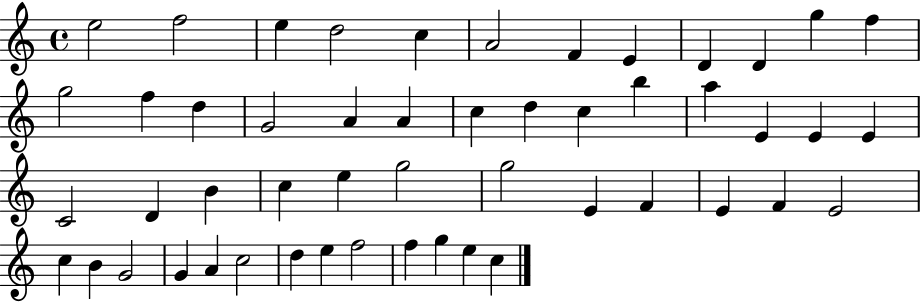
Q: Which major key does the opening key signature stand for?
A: C major